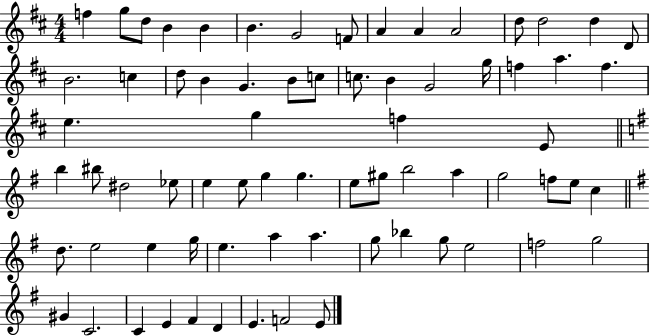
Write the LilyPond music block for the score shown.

{
  \clef treble
  \numericTimeSignature
  \time 4/4
  \key d \major
  f''4 g''8 d''8 b'4 b'4 | b'4. g'2 f'8 | a'4 a'4 a'2 | d''8 d''2 d''4 d'8 | \break b'2. c''4 | d''8 b'4 g'4. b'8 c''8 | c''8. b'4 g'2 g''16 | f''4 a''4. f''4. | \break e''4. g''4 f''4 e'8 | \bar "||" \break \key e \minor b''4 bis''8 dis''2 ees''8 | e''4 e''8 g''4 g''4. | e''8 gis''8 b''2 a''4 | g''2 f''8 e''8 c''4 | \break \bar "||" \break \key g \major d''8. e''2 e''4 g''16 | e''4. a''4 a''4. | g''8 bes''4 g''8 e''2 | f''2 g''2 | \break gis'4 c'2. | c'4 e'4 fis'4 d'4 | e'4. f'2 e'8 | \bar "|."
}